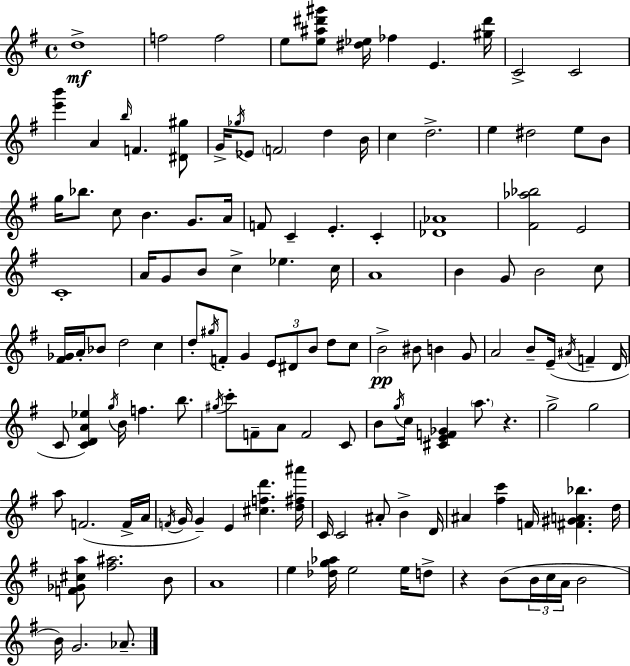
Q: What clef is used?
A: treble